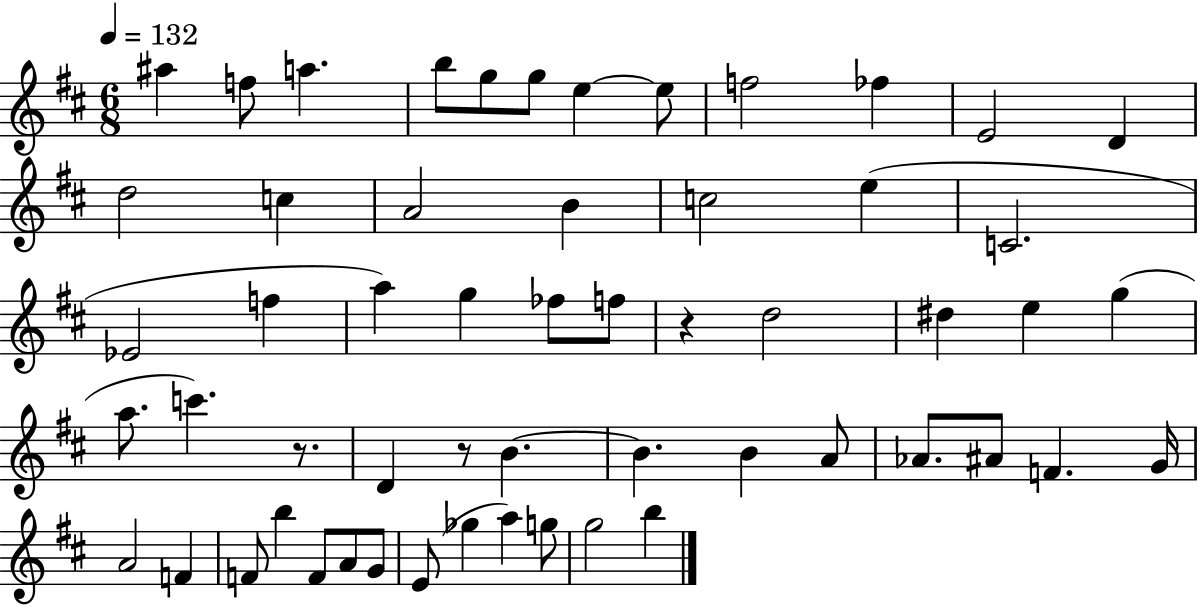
A#5/q F5/e A5/q. B5/e G5/e G5/e E5/q E5/e F5/h Fb5/q E4/h D4/q D5/h C5/q A4/h B4/q C5/h E5/q C4/h. Eb4/h F5/q A5/q G5/q Fb5/e F5/e R/q D5/h D#5/q E5/q G5/q A5/e. C6/q. R/e. D4/q R/e B4/q. B4/q. B4/q A4/e Ab4/e. A#4/e F4/q. G4/s A4/h F4/q F4/e B5/q F4/e A4/e G4/e E4/e Gb5/q A5/q G5/e G5/h B5/q